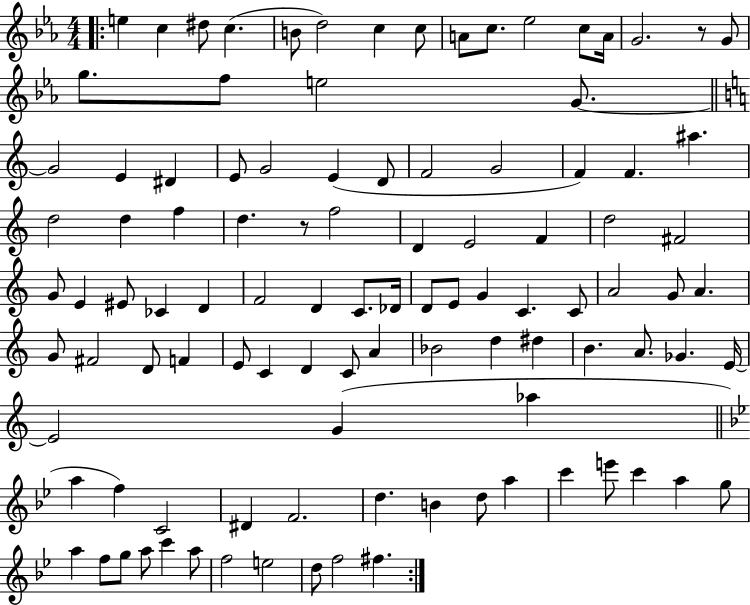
X:1
T:
M:4/4
L:1/8
K:Eb
|: =e2 c2 ^d (c3 | =B d4) c2 c | =A c3/2 e4 c =A/2 | G6 z G |
g3/2 f =e4 G3/2- ||
K:C
G4 E2 ^D2 | E G4 (E2 D | F4 G4 | F2) F3 ^a3 |
d4 d2 f2 | d3 z f4 | D2 E4 F2 | d4 ^F4 |
G E2 ^E _C2 D2 | F4 D2 C3/2 _D/2 | D E G2 C3 C | A4 G A3 |
G ^F4 D =F2 | E C2 D2 C A2 | _B4 d2 ^d2 | B3 A3/2 _G3 E/2- |
E4 (G2 _a2 ||
K:Bb
a2 f2) C4 | ^D2 F6 | d3 =B2 d a2 | c'2 =e' c'2 a2 g |
a2 f g a c'2 a | f4 =e4 | d f4 ^f3 :|